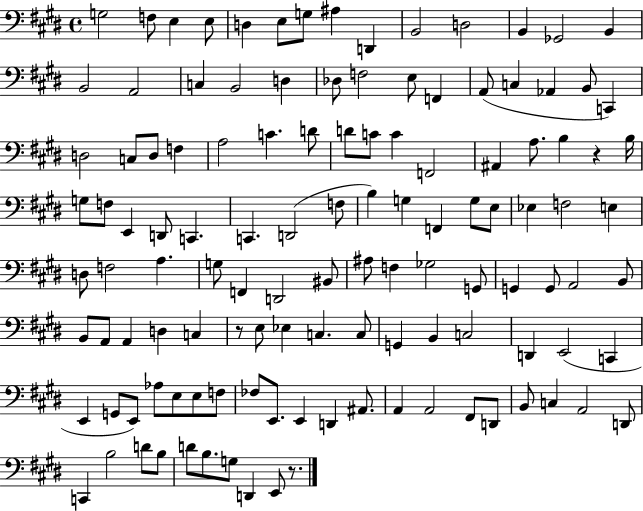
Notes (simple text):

G3/h F3/e E3/q E3/e D3/q E3/e G3/e A#3/q D2/q B2/h D3/h B2/q Gb2/h B2/q B2/h A2/h C3/q B2/h D3/q Db3/e F3/h E3/e F2/q A2/e C3/q Ab2/q B2/e C2/q D3/h C3/e D3/e F3/q A3/h C4/q. D4/e D4/e C4/e C4/q F2/h A#2/q A3/e. B3/q R/q B3/s G3/e F3/e E2/q D2/e C2/q. C2/q. D2/h F3/e B3/q G3/q F2/q G3/e E3/e Eb3/q F3/h E3/q D3/e F3/h A3/q. G3/e F2/q D2/h B#2/e A#3/e F3/q Gb3/h G2/e G2/q G2/e A2/h B2/e B2/e A2/e A2/q D3/q C3/q R/e E3/e Eb3/q C3/q. C3/e G2/q B2/q C3/h D2/q E2/h C2/q E2/q G2/e E2/e Ab3/e E3/e E3/e F3/e Fb3/e E2/e. E2/q D2/q A#2/e. A2/q A2/h F#2/e D2/e B2/e C3/q A2/h D2/e C2/q B3/h D4/e B3/e D4/e B3/e. G3/e D2/q E2/e R/e.